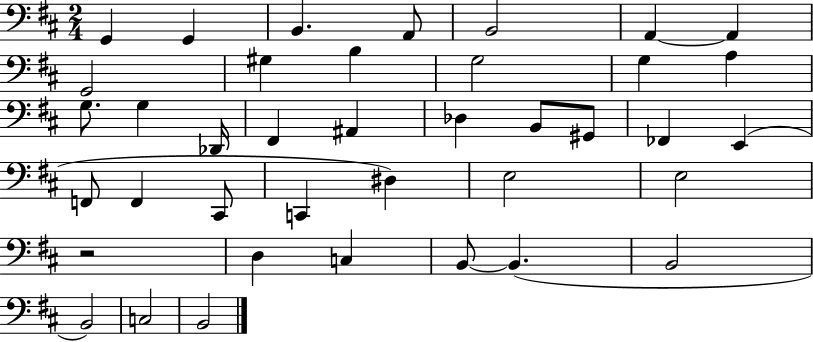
{
  \clef bass
  \numericTimeSignature
  \time 2/4
  \key d \major
  g,4 g,4 | b,4. a,8 | b,2 | a,4~ a,4 | \break g,2 | gis4 b4 | g2 | g4 a4 | \break g8. g4 des,16 | fis,4 ais,4 | des4 b,8 gis,8 | fes,4 e,4( | \break f,8 f,4 cis,8 | c,4 dis4) | e2 | e2 | \break r2 | d4 c4 | b,8~ b,4.( | b,2 | \break b,2) | c2 | b,2 | \bar "|."
}